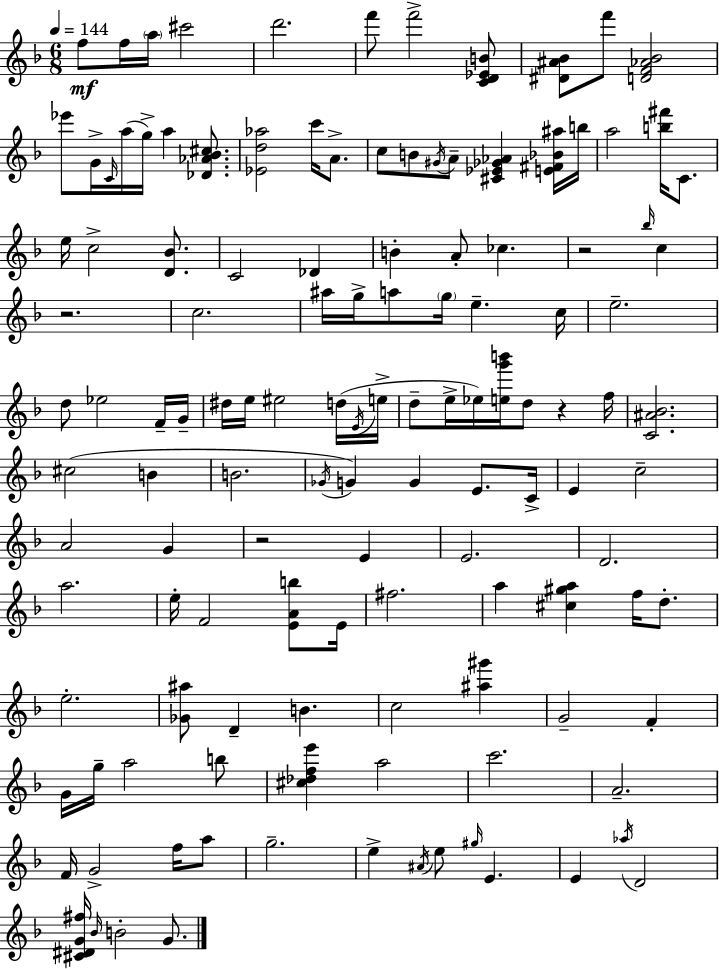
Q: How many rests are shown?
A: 4